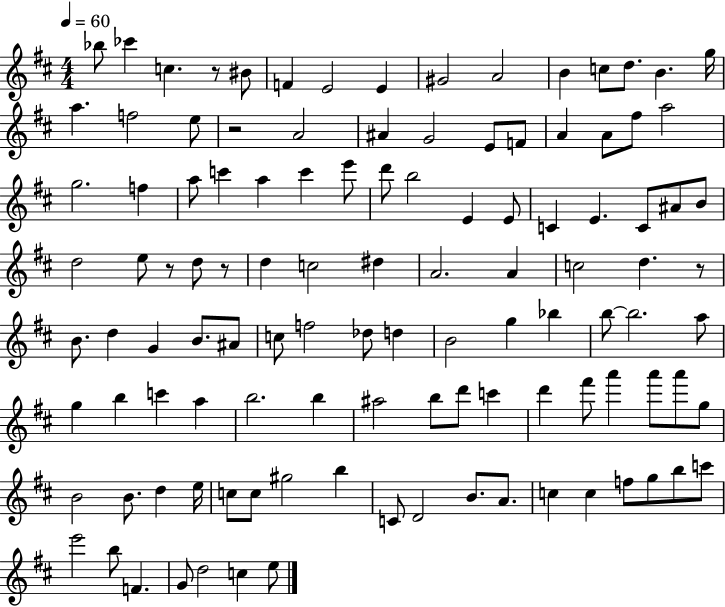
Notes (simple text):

Bb5/e Cb6/q C5/q. R/e B#4/e F4/q E4/h E4/q G#4/h A4/h B4/q C5/e D5/e. B4/q. G5/s A5/q. F5/h E5/e R/h A4/h A#4/q G4/h E4/e F4/e A4/q A4/e F#5/e A5/h G5/h. F5/q A5/e C6/q A5/q C6/q E6/e D6/e B5/h E4/q E4/e C4/q E4/q. C4/e A#4/e B4/e D5/h E5/e R/e D5/e R/e D5/q C5/h D#5/q A4/h. A4/q C5/h D5/q. R/e B4/e. D5/q G4/q B4/e. A#4/e C5/e F5/h Db5/e D5/q B4/h G5/q Bb5/q B5/e B5/h. A5/e G5/q B5/q C6/q A5/q B5/h. B5/q A#5/h B5/e D6/e C6/q D6/q F#6/e A6/q A6/e A6/e G5/e B4/h B4/e. D5/q E5/s C5/e C5/e G#5/h B5/q C4/e D4/h B4/e. A4/e. C5/q C5/q F5/e G5/e B5/e C6/e E6/h B5/e F4/q. G4/e D5/h C5/q E5/e